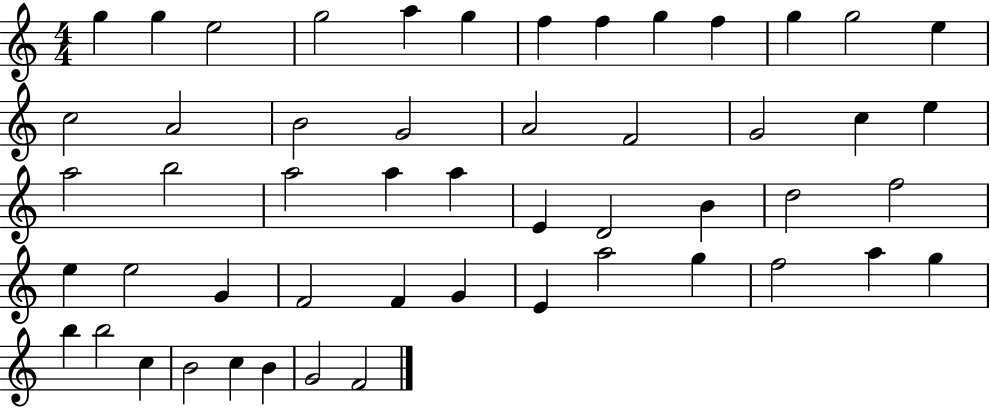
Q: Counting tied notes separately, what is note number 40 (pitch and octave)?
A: A5